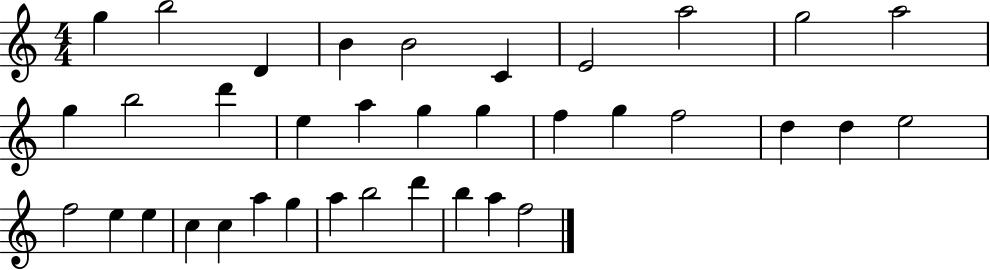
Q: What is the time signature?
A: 4/4